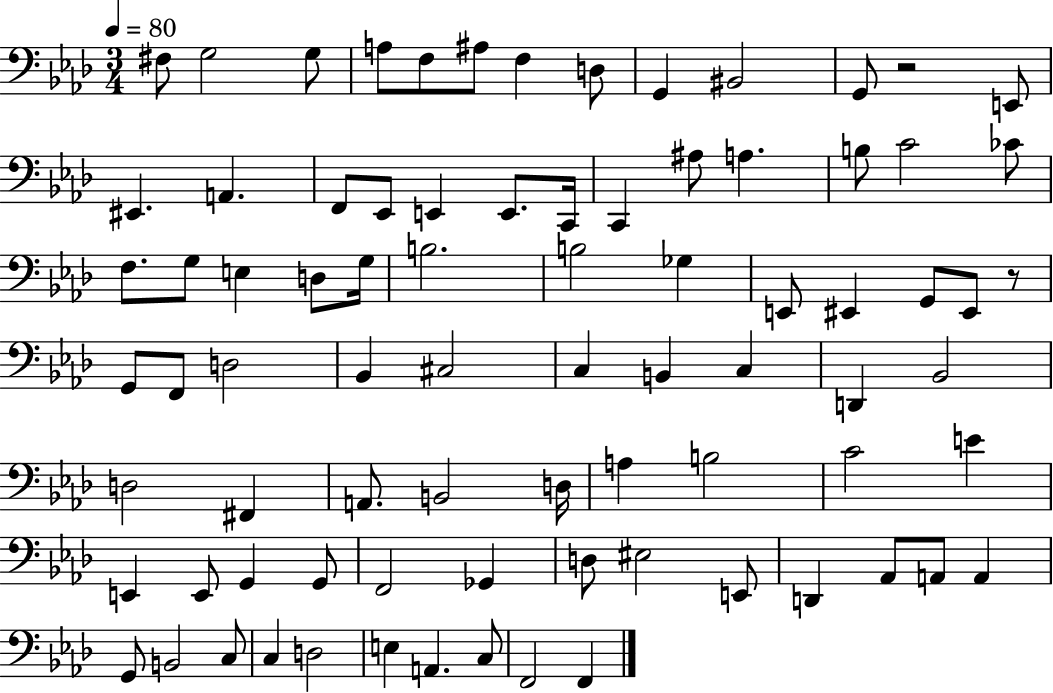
F#3/e G3/h G3/e A3/e F3/e A#3/e F3/q D3/e G2/q B#2/h G2/e R/h E2/e E#2/q. A2/q. F2/e Eb2/e E2/q E2/e. C2/s C2/q A#3/e A3/q. B3/e C4/h Cb4/e F3/e. G3/e E3/q D3/e G3/s B3/h. B3/h Gb3/q E2/e E#2/q G2/e E#2/e R/e G2/e F2/e D3/h Bb2/q C#3/h C3/q B2/q C3/q D2/q Bb2/h D3/h F#2/q A2/e. B2/h D3/s A3/q B3/h C4/h E4/q E2/q E2/e G2/q G2/e F2/h Gb2/q D3/e E#3/h E2/e D2/q Ab2/e A2/e A2/q G2/e B2/h C3/e C3/q D3/h E3/q A2/q. C3/e F2/h F2/q